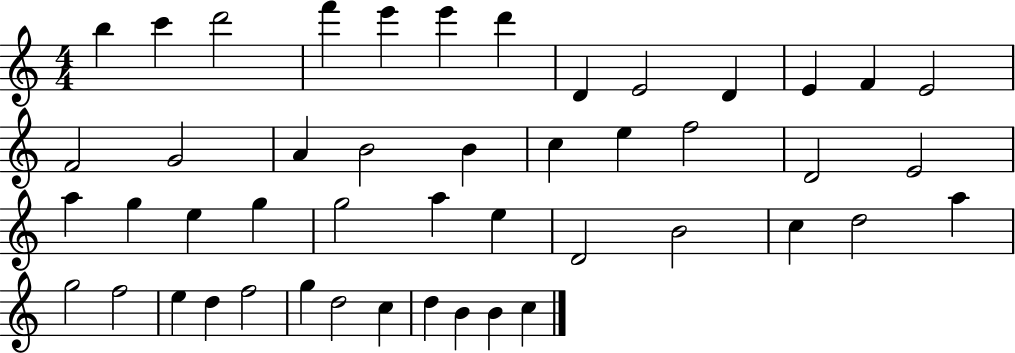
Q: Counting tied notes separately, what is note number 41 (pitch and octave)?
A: G5